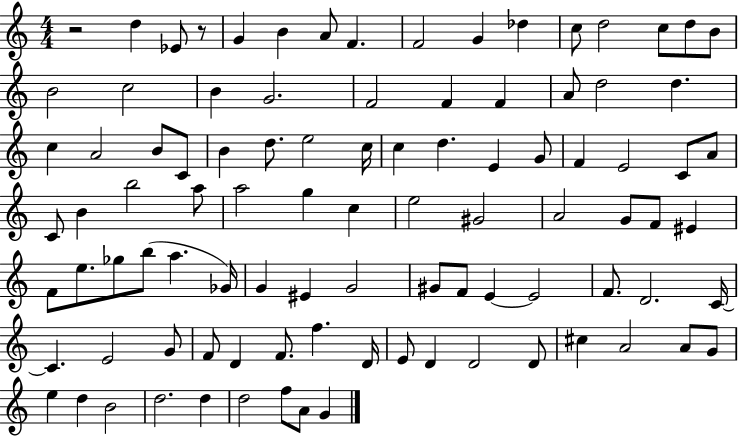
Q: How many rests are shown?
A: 2